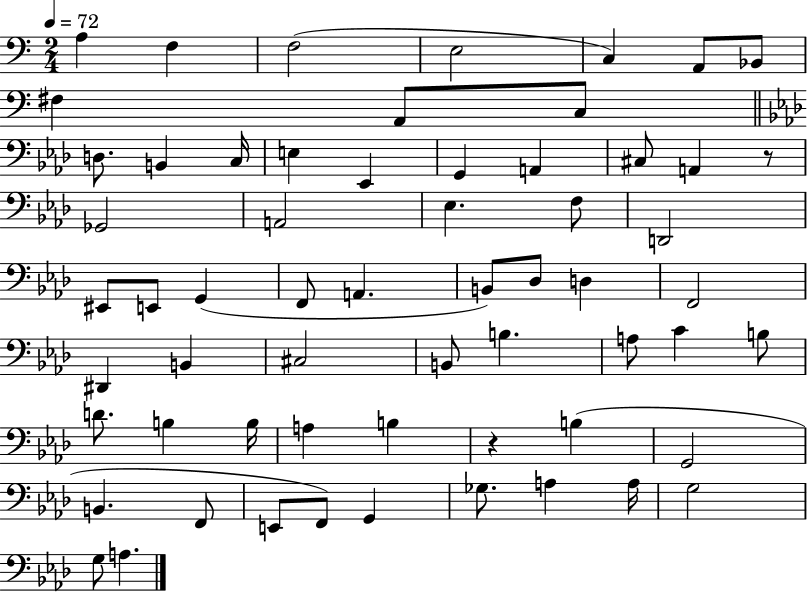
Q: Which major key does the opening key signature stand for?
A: C major